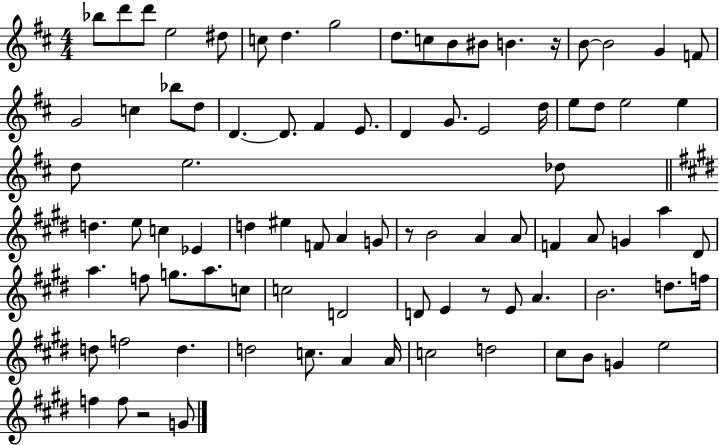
Bb5/e D6/e D6/e E5/h D#5/e C5/e D5/q. G5/h D5/e. C5/e B4/e B#4/e B4/q. R/s B4/e B4/h G4/q F4/e G4/h C5/q Bb5/e D5/e D4/q. D4/e. F#4/q E4/e. D4/q G4/e. E4/h D5/s E5/e D5/e E5/h E5/q D5/e E5/h. Db5/e D5/q. E5/e C5/q Eb4/q D5/q E#5/q F4/e A4/q G4/e R/e B4/h A4/q A4/e F4/q A4/e G4/q A5/q D#4/e A5/q. F5/e G5/e. A5/e. C5/e C5/h D4/h D4/e E4/q R/e E4/e A4/q. B4/h. D5/e. F5/s D5/e F5/h D5/q. D5/h C5/e. A4/q A4/s C5/h D5/h C#5/e B4/e G4/q E5/h F5/q F5/e R/h G4/e